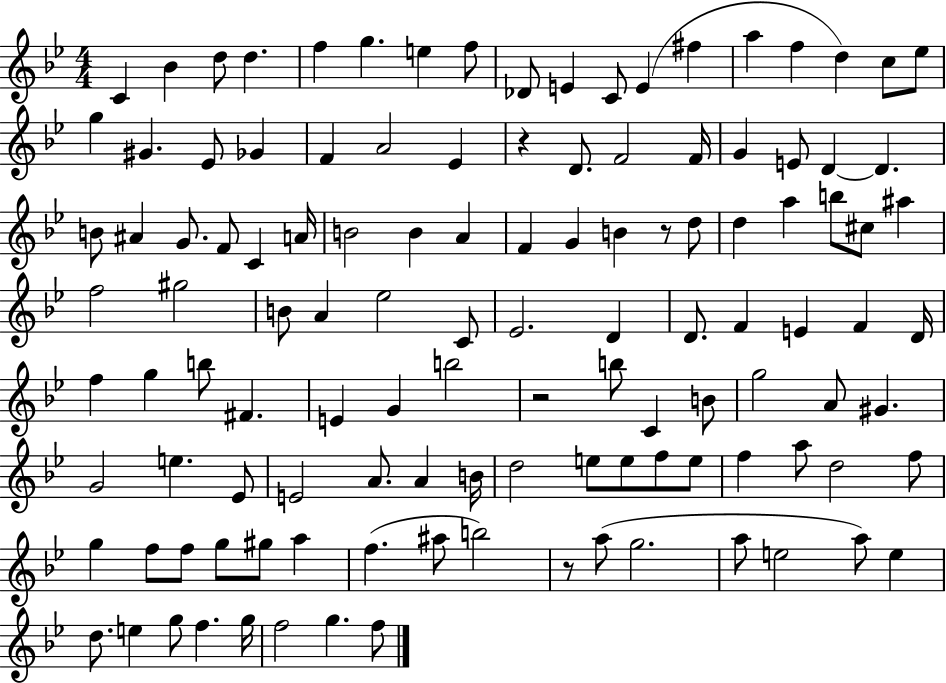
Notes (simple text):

C4/q Bb4/q D5/e D5/q. F5/q G5/q. E5/q F5/e Db4/e E4/q C4/e E4/q F#5/q A5/q F5/q D5/q C5/e Eb5/e G5/q G#4/q. Eb4/e Gb4/q F4/q A4/h Eb4/q R/q D4/e. F4/h F4/s G4/q E4/e D4/q D4/q. B4/e A#4/q G4/e. F4/e C4/q A4/s B4/h B4/q A4/q F4/q G4/q B4/q R/e D5/e D5/q A5/q B5/e C#5/e A#5/q F5/h G#5/h B4/e A4/q Eb5/h C4/e Eb4/h. D4/q D4/e. F4/q E4/q F4/q D4/s F5/q G5/q B5/e F#4/q. E4/q G4/q B5/h R/h B5/e C4/q B4/e G5/h A4/e G#4/q. G4/h E5/q. Eb4/e E4/h A4/e. A4/q B4/s D5/h E5/e E5/e F5/e E5/e F5/q A5/e D5/h F5/e G5/q F5/e F5/e G5/e G#5/e A5/q F5/q. A#5/e B5/h R/e A5/e G5/h. A5/e E5/h A5/e E5/q D5/e. E5/q G5/e F5/q. G5/s F5/h G5/q. F5/e